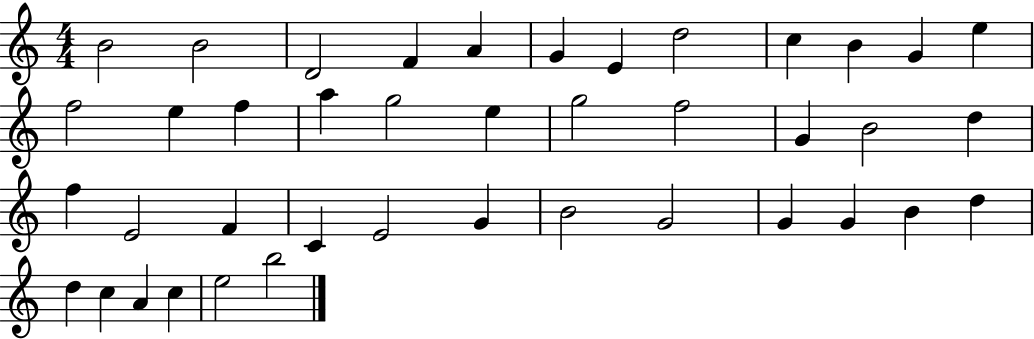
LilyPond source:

{
  \clef treble
  \numericTimeSignature
  \time 4/4
  \key c \major
  b'2 b'2 | d'2 f'4 a'4 | g'4 e'4 d''2 | c''4 b'4 g'4 e''4 | \break f''2 e''4 f''4 | a''4 g''2 e''4 | g''2 f''2 | g'4 b'2 d''4 | \break f''4 e'2 f'4 | c'4 e'2 g'4 | b'2 g'2 | g'4 g'4 b'4 d''4 | \break d''4 c''4 a'4 c''4 | e''2 b''2 | \bar "|."
}